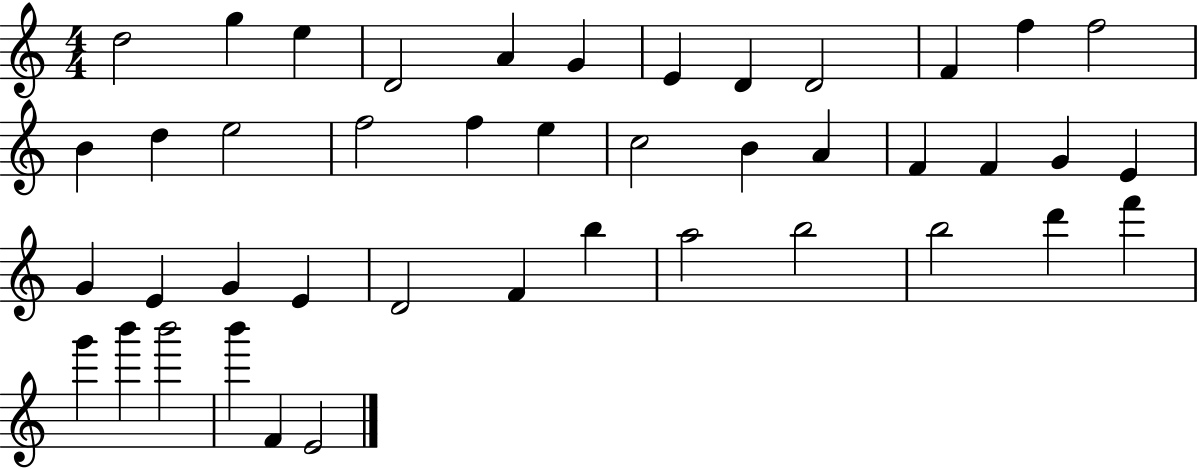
{
  \clef treble
  \numericTimeSignature
  \time 4/4
  \key c \major
  d''2 g''4 e''4 | d'2 a'4 g'4 | e'4 d'4 d'2 | f'4 f''4 f''2 | \break b'4 d''4 e''2 | f''2 f''4 e''4 | c''2 b'4 a'4 | f'4 f'4 g'4 e'4 | \break g'4 e'4 g'4 e'4 | d'2 f'4 b''4 | a''2 b''2 | b''2 d'''4 f'''4 | \break g'''4 b'''4 b'''2 | b'''4 f'4 e'2 | \bar "|."
}